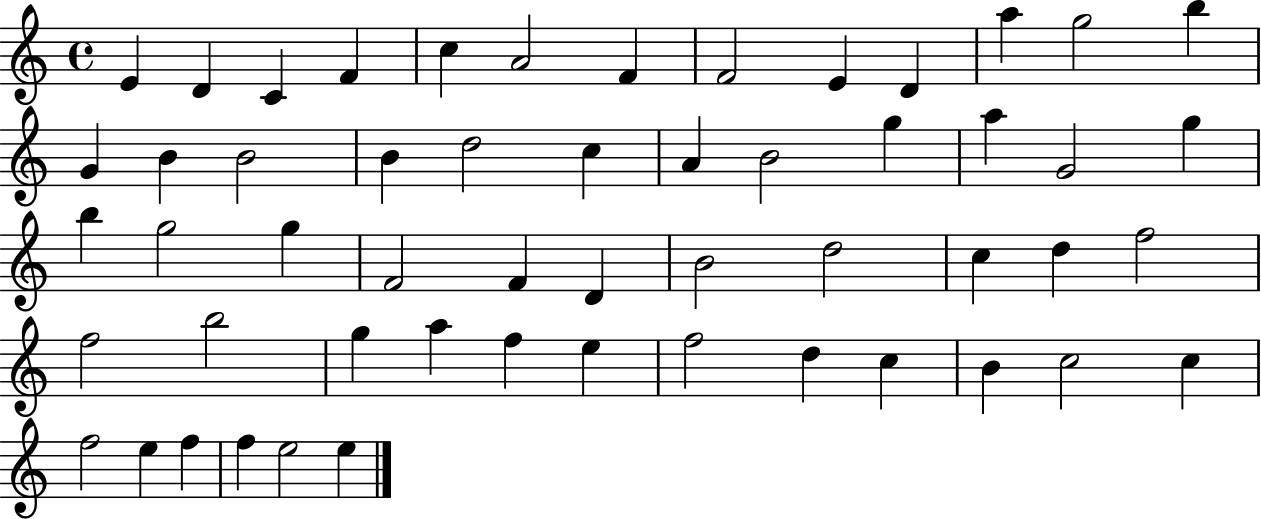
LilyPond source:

{
  \clef treble
  \time 4/4
  \defaultTimeSignature
  \key c \major
  e'4 d'4 c'4 f'4 | c''4 a'2 f'4 | f'2 e'4 d'4 | a''4 g''2 b''4 | \break g'4 b'4 b'2 | b'4 d''2 c''4 | a'4 b'2 g''4 | a''4 g'2 g''4 | \break b''4 g''2 g''4 | f'2 f'4 d'4 | b'2 d''2 | c''4 d''4 f''2 | \break f''2 b''2 | g''4 a''4 f''4 e''4 | f''2 d''4 c''4 | b'4 c''2 c''4 | \break f''2 e''4 f''4 | f''4 e''2 e''4 | \bar "|."
}